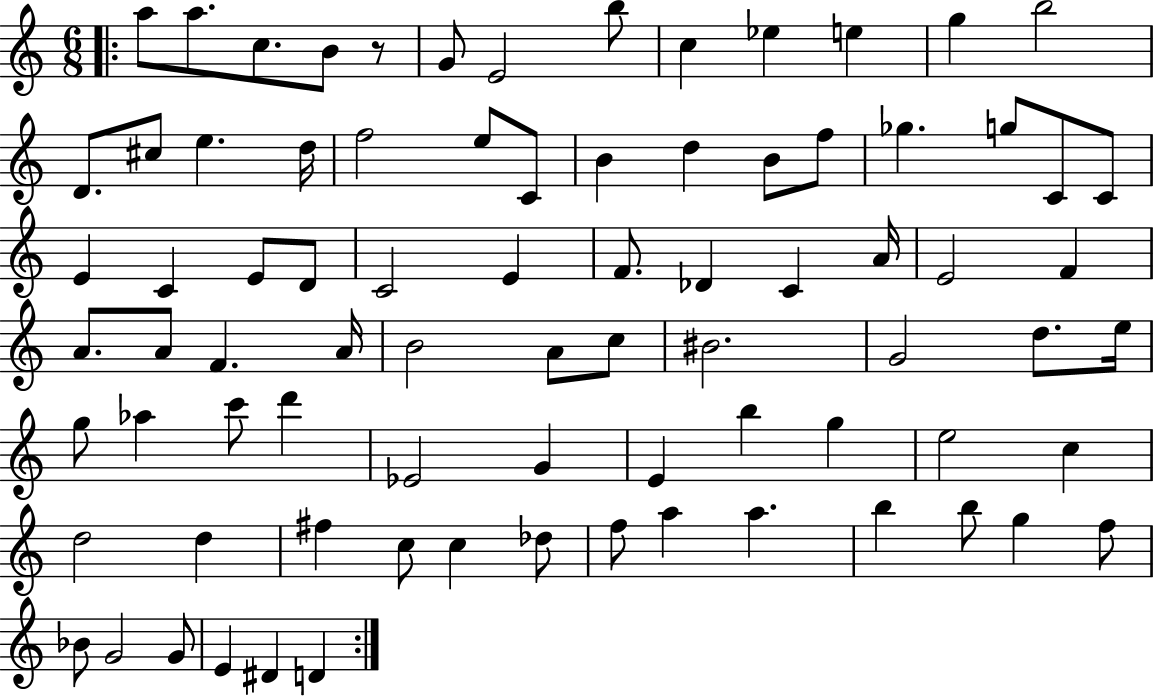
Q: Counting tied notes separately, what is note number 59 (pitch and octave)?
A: G5